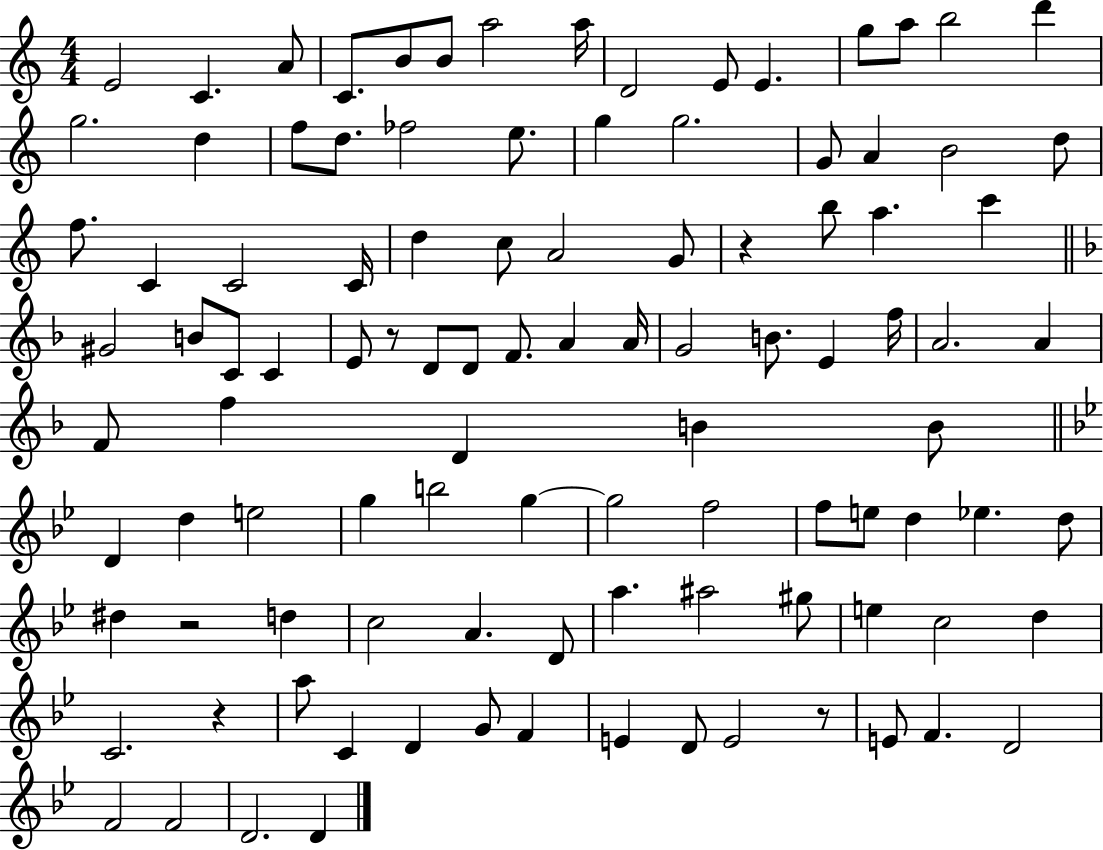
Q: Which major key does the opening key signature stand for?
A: C major